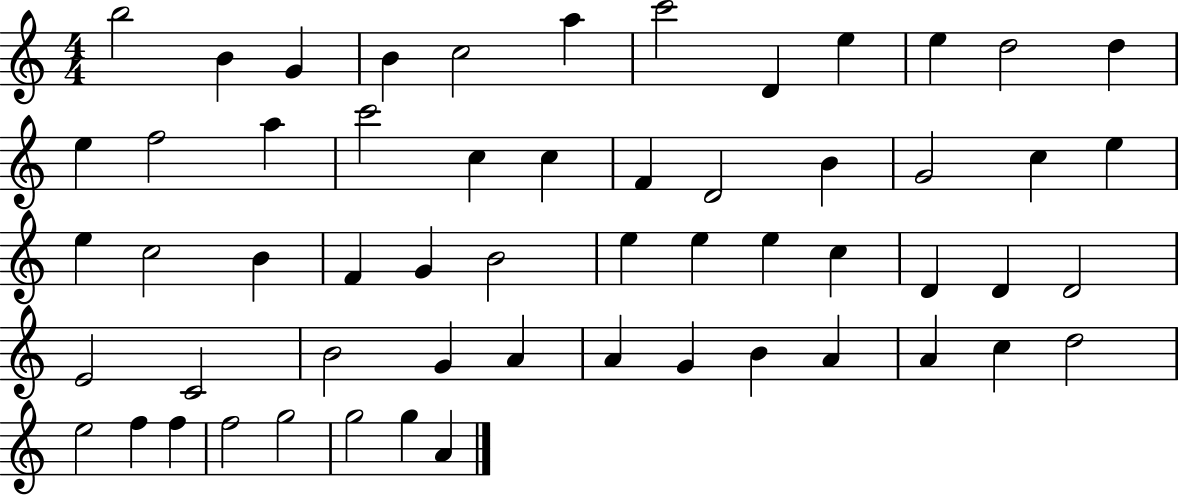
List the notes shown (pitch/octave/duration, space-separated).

B5/h B4/q G4/q B4/q C5/h A5/q C6/h D4/q E5/q E5/q D5/h D5/q E5/q F5/h A5/q C6/h C5/q C5/q F4/q D4/h B4/q G4/h C5/q E5/q E5/q C5/h B4/q F4/q G4/q B4/h E5/q E5/q E5/q C5/q D4/q D4/q D4/h E4/h C4/h B4/h G4/q A4/q A4/q G4/q B4/q A4/q A4/q C5/q D5/h E5/h F5/q F5/q F5/h G5/h G5/h G5/q A4/q